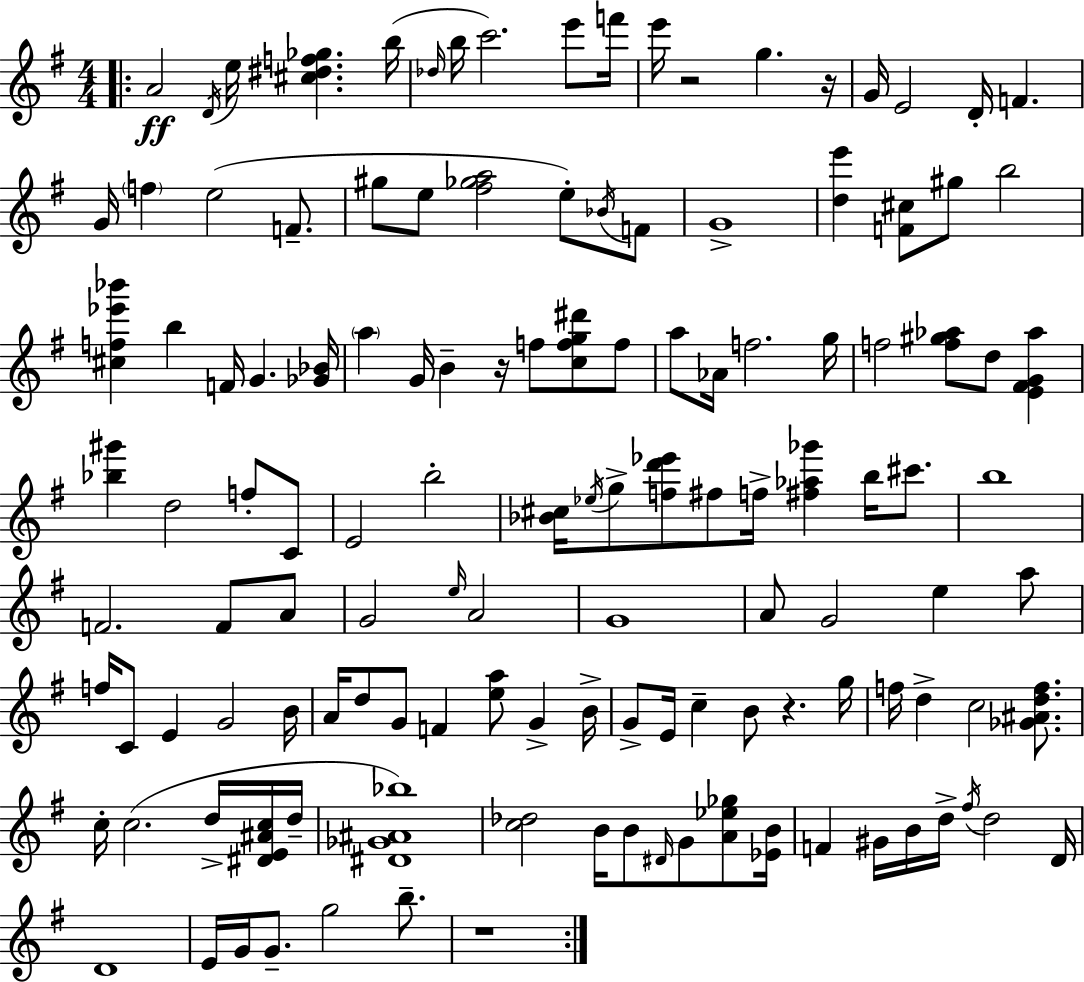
A4/h {D4/s} E5/s [C#5,D#5,F5,Gb5]/q. B5/s {Db5/s} B5/s C6/h. E6/e F6/s E6/s R/h G5/q. R/s G4/s E4/h D4/s F4/q. G4/s F5/q E5/h F4/e. G#5/e E5/e [F#5,Gb5,A5]/h E5/e {Bb4/s} F4/e G4/w [D5,E6]/q [F4,C#5]/e G#5/e B5/h [C#5,F5,Eb6,Bb6]/q B5/q F4/s G4/q. [Gb4,Bb4]/s A5/q G4/s B4/q R/s F5/e [C5,F5,G5,D#6]/e F5/e A5/e Ab4/s F5/h. G5/s F5/h [F5,G#5,Ab5]/e D5/e [E4,F#4,G4,Ab5]/q [Bb5,G#6]/q D5/h F5/e C4/e E4/h B5/h [Bb4,C#5]/s {Eb5/s} G5/e [F5,D6,Eb6]/e F#5/e F5/s [F#5,Ab5,Gb6]/q B5/s C#6/e. B5/w F4/h. F4/e A4/e G4/h {E5/s} A4/h G4/w A4/e G4/h E5/q A5/e F5/s C4/e E4/q G4/h B4/s A4/s D5/e G4/e F4/q [E5,A5]/e G4/q B4/s G4/e E4/s C5/q B4/e R/q. G5/s F5/s D5/q C5/h [Gb4,A#4,D5,F5]/e. C5/s C5/h. D5/s [D#4,E4,A#4,C5]/s D5/s [D#4,Gb4,A#4,Bb5]/w [C5,Db5]/h B4/s B4/e {D#4/s} G4/e [A4,Eb5,Gb5]/e [Eb4,B4]/s F4/q G#4/s B4/s D5/s {F#5/s} D5/h D4/s D4/w E4/s G4/s G4/e. G5/h B5/e. R/w